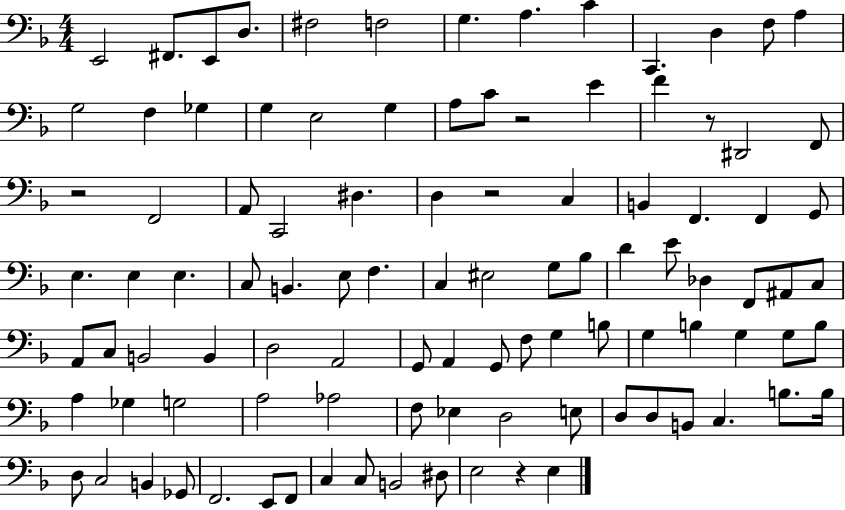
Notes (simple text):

E2/h F#2/e. E2/e D3/e. F#3/h F3/h G3/q. A3/q. C4/q C2/q. D3/q F3/e A3/q G3/h F3/q Gb3/q G3/q E3/h G3/q A3/e C4/e R/h E4/q F4/q R/e D#2/h F2/e R/h F2/h A2/e C2/h D#3/q. D3/q R/h C3/q B2/q F2/q. F2/q G2/e E3/q. E3/q E3/q. C3/e B2/q. E3/e F3/q. C3/q E#3/h G3/e Bb3/e D4/q E4/e Db3/q F2/e A#2/e C3/e A2/e C3/e B2/h B2/q D3/h A2/h G2/e A2/q G2/e F3/e G3/q B3/e G3/q B3/q G3/q G3/e B3/e A3/q Gb3/q G3/h A3/h Ab3/h F3/e Eb3/q D3/h E3/e D3/e D3/e B2/e C3/q. B3/e. B3/s D3/e C3/h B2/q Gb2/e F2/h. E2/e F2/e C3/q C3/e B2/h D#3/e E3/h R/q E3/q